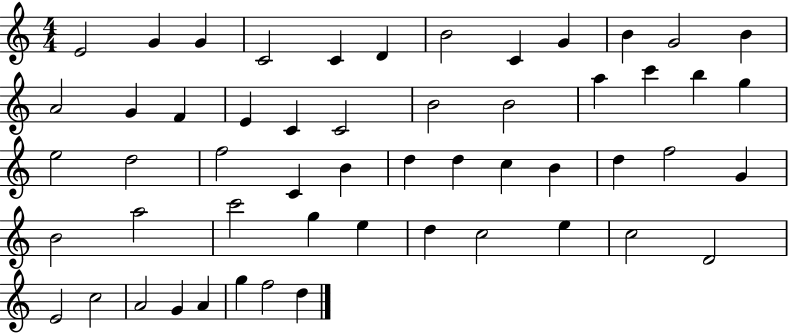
X:1
T:
M:4/4
L:1/8
K:C
E4 G2 G2 | C4 C2 D2 | B4 C2 G2 | B2 G4 B2 |
A4 G2 F2 | E2 C2 C4 | B4 B4 | a2 c'2 b2 g2 |
e4 d4 | f4 C2 B2 | d2 d2 c2 B2 | d2 f4 G2 |
B4 a4 | c'4 g2 e2 | d2 c4 e2 | c4 D4 |
E4 c4 | A4 G2 A2 | g2 f4 d2 |]